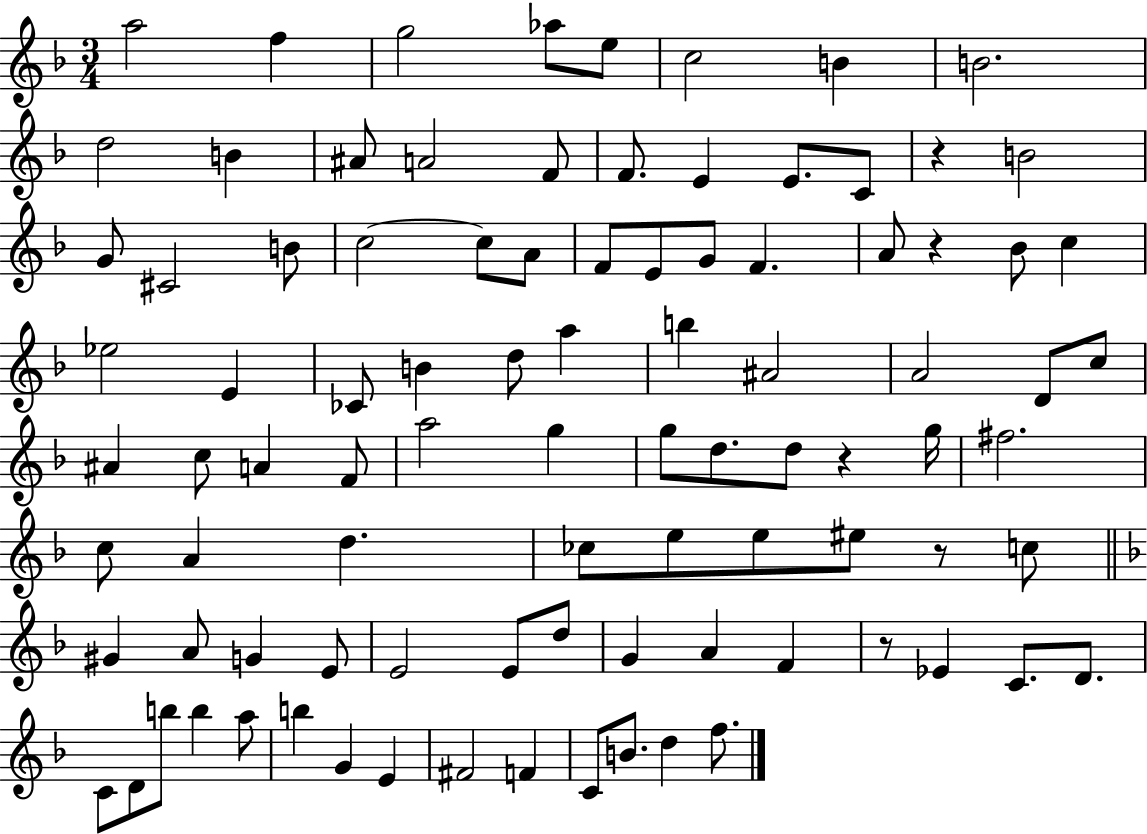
X:1
T:
M:3/4
L:1/8
K:F
a4 f2 | g4 _a e | c4 =B2 | =B6 |
d4 =B2 | ^A =A4 F | F3/2 E2 E3/2 C | z2 =B4 |
G ^C4 =B | c4- c A | F E G F3 | A z2 B c2 |
_e4 =E2 | _C =B2 d a2 | =b2 ^A4 | A4 D c |
^A2 c =A2 F | a4 g2 | g d3/2 d z2 g/2 | ^f6 |
c A2 d3 | _c e e ^e z =c ||
K:Dm
^G2 A =G2 E | E4 E d | G2 A2 F2 | z _E2 C3/2 D3/2 |
C D =b =b2 a | =b2 G2 E2 | ^F4 =F2 | C =B3/2 d2 f3/2 |]